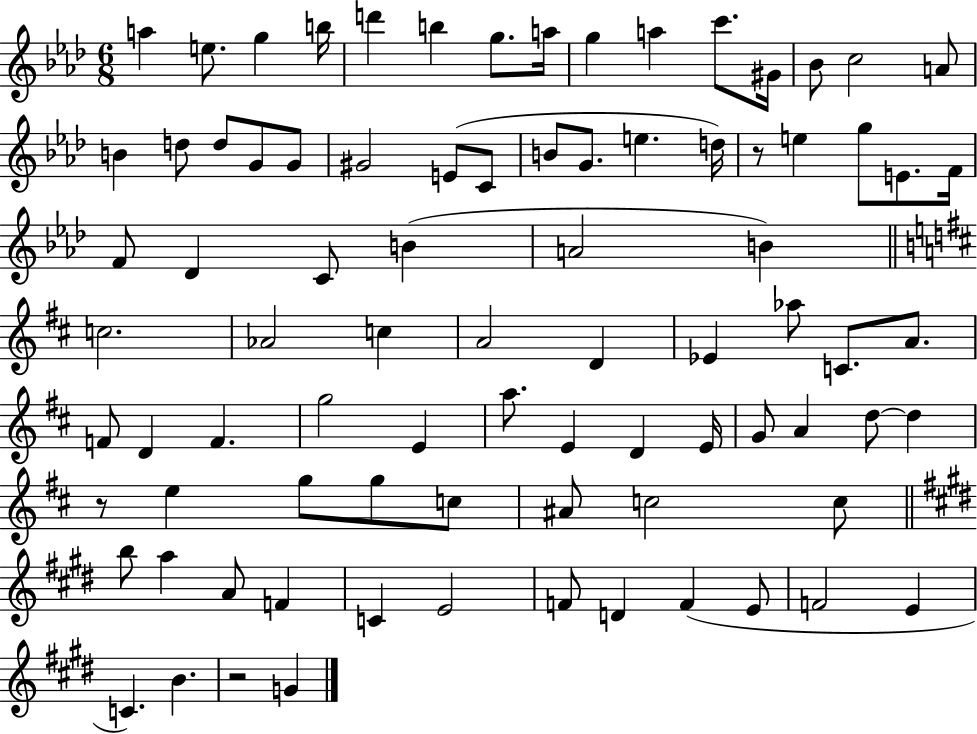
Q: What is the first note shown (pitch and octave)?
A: A5